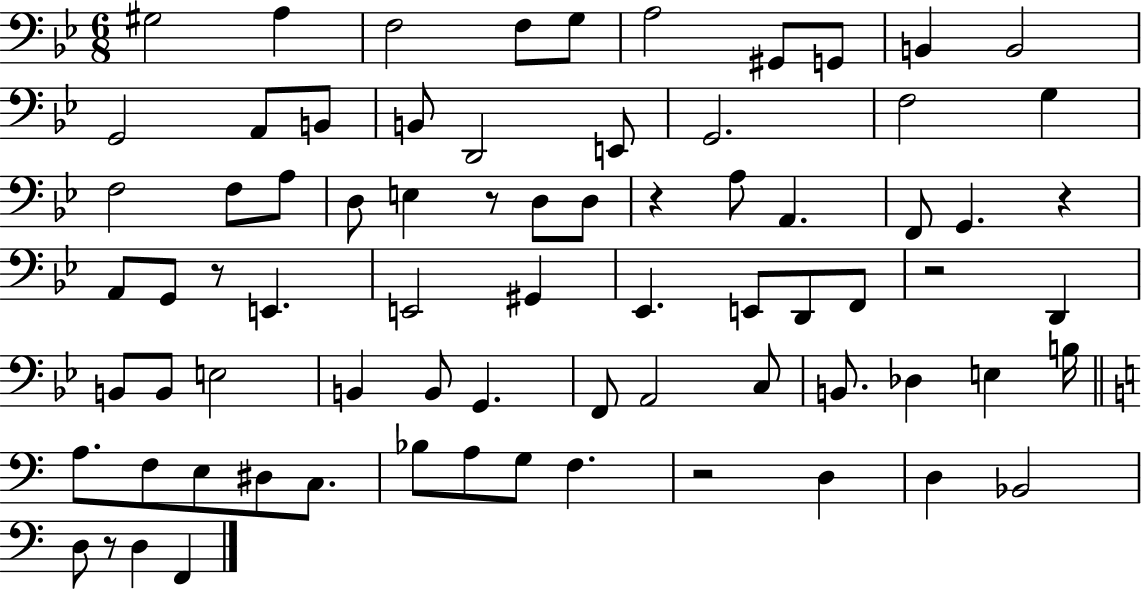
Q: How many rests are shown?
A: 7